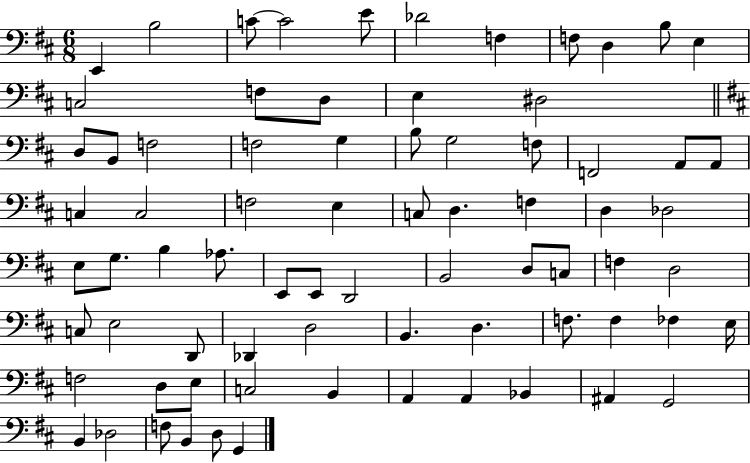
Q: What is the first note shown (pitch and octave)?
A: E2